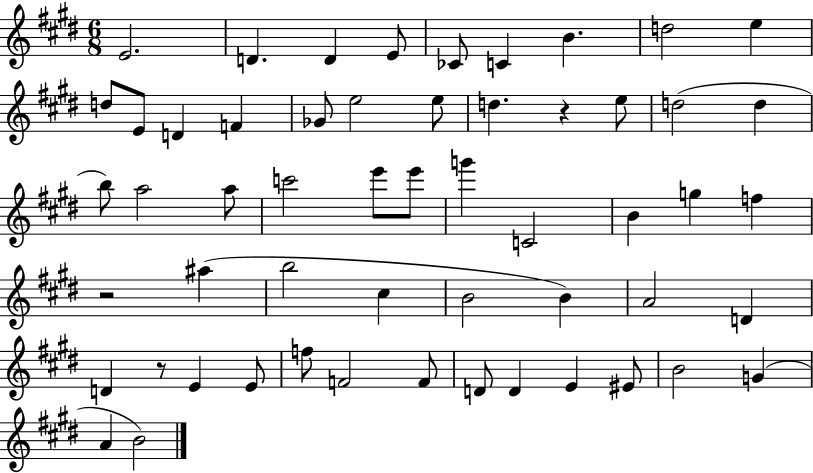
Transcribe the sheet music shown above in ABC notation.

X:1
T:
M:6/8
L:1/8
K:E
E6 | =D3 =D2 E | _C =C2 B3 | =d4 e2 |
=d E =D2 =F2 | _G e4 e | =d3 z2 e | (=d4 =d2 |
b) a4 a | =c'4 e' e' | =g'2 =C4 | B2 =g2 =f2 |
z4 (^a2 | b4 c2 | B4 B2) | A4 =D2 |
=D2 z E2 E | =f =F4 =F | =D =D2 E2 ^E | B4 (=G2 |
A2 B4) |]